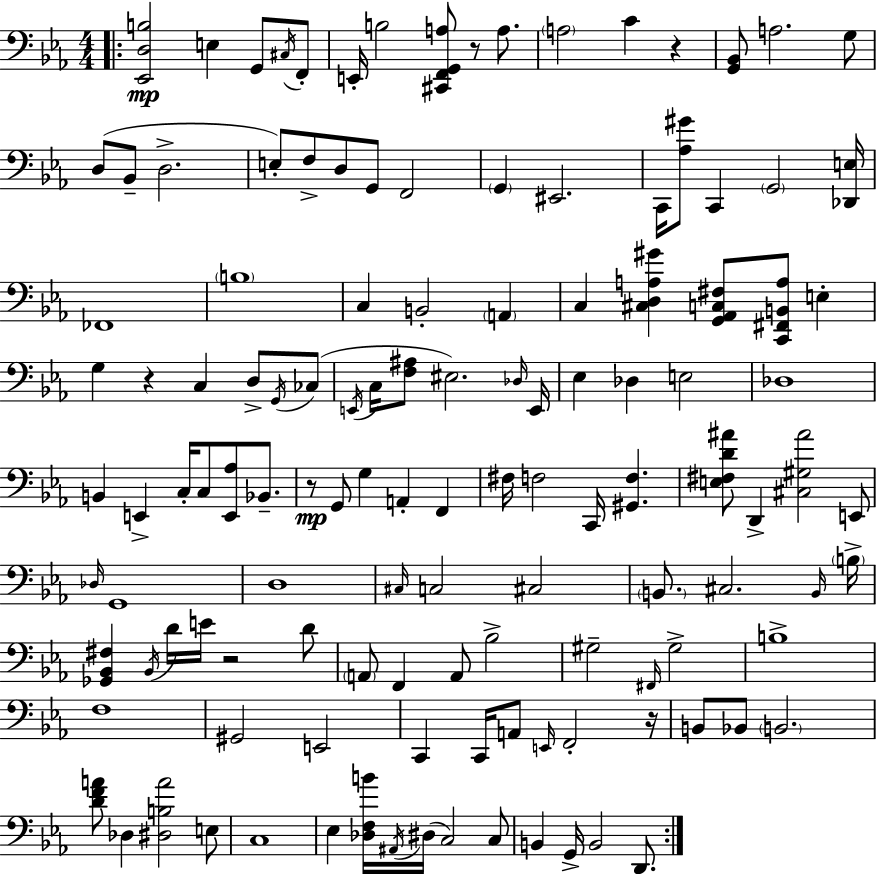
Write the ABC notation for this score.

X:1
T:
M:4/4
L:1/8
K:Eb clef=bass
|: !mp![E,,D,=B,]4 =E,2 G,, {/^C,/2} .F,, | .=E,,/2 =B,4 [^C,,F,,G,,=A,] z =A,3/2 | =A,4 C2 z2 | [G,,B,,] =A,6 G, |
(D, !tenuto!B,, !accent!D,6 | .=E,) !accent!F, D, G,, F,,4 | G,,2 ^E,,6 | C,,/2 [A,^G] C,,2 =G,,4 [_D,,=E,]/2 |
_F,,8 | =B,8 | C,2 .=B,,4 =A,,2 | C,2 [^C,D,=A,^G]2 [=G,,_A,,=C,^F,] [=C,,^F,,=B,,=A,] .=E,2 |
G,2 z2 C,2 !accent!D, {/G,,/2} (_C, | {/=E,,/2} C,/2 [F,^A,] ^E,6) {_D,/2} =E,,/2 | E,2 _D,2 =E,4 | _D,8 |
=B,,2 !accent!=E,,2 .C,/2 C, [=E,,A,] !tenuto!_B,,3/2 | !mp!z G,, G,2 .=A,,2 F,,2 | ^F,/2 =F,4 C,,/2 [^G,,=F,]3 | [=E,^F,D^A] !accent!D,,2 [^C,^G,^A]4 =E,, |
{_D,/2} G,,8 | D,8 | {^C,/2} =C,4 ^C,4 | =B,,3/2 ^C,6 {=B,,/2} !accent!=B,/2 |
[_G,,B,,^F,]2 {/B,,/2} D/2 =E/2 z4 D | =A,, F,,2 =A,, !accent!B,4 | !tenuto!^G,4 {^F,,/2} !accent!^G,4 | !accent!=B,8 |
F,8 | ^G,,4 =E,,4 | C,,2 C,,/2 =A,, {=E,,/2} .F,,4 z/2 | =B,, _B,, =B,,6 |
[DF=A] _D,2 [^D,=B,=A]4 =E, | C,8 | E,2 [_D,F,=B]/2 {/^A,,/2} (^D,/2 C,4) C, | =B,,2 !accent!G,,/2 =B,,4 D,,3/2 :|